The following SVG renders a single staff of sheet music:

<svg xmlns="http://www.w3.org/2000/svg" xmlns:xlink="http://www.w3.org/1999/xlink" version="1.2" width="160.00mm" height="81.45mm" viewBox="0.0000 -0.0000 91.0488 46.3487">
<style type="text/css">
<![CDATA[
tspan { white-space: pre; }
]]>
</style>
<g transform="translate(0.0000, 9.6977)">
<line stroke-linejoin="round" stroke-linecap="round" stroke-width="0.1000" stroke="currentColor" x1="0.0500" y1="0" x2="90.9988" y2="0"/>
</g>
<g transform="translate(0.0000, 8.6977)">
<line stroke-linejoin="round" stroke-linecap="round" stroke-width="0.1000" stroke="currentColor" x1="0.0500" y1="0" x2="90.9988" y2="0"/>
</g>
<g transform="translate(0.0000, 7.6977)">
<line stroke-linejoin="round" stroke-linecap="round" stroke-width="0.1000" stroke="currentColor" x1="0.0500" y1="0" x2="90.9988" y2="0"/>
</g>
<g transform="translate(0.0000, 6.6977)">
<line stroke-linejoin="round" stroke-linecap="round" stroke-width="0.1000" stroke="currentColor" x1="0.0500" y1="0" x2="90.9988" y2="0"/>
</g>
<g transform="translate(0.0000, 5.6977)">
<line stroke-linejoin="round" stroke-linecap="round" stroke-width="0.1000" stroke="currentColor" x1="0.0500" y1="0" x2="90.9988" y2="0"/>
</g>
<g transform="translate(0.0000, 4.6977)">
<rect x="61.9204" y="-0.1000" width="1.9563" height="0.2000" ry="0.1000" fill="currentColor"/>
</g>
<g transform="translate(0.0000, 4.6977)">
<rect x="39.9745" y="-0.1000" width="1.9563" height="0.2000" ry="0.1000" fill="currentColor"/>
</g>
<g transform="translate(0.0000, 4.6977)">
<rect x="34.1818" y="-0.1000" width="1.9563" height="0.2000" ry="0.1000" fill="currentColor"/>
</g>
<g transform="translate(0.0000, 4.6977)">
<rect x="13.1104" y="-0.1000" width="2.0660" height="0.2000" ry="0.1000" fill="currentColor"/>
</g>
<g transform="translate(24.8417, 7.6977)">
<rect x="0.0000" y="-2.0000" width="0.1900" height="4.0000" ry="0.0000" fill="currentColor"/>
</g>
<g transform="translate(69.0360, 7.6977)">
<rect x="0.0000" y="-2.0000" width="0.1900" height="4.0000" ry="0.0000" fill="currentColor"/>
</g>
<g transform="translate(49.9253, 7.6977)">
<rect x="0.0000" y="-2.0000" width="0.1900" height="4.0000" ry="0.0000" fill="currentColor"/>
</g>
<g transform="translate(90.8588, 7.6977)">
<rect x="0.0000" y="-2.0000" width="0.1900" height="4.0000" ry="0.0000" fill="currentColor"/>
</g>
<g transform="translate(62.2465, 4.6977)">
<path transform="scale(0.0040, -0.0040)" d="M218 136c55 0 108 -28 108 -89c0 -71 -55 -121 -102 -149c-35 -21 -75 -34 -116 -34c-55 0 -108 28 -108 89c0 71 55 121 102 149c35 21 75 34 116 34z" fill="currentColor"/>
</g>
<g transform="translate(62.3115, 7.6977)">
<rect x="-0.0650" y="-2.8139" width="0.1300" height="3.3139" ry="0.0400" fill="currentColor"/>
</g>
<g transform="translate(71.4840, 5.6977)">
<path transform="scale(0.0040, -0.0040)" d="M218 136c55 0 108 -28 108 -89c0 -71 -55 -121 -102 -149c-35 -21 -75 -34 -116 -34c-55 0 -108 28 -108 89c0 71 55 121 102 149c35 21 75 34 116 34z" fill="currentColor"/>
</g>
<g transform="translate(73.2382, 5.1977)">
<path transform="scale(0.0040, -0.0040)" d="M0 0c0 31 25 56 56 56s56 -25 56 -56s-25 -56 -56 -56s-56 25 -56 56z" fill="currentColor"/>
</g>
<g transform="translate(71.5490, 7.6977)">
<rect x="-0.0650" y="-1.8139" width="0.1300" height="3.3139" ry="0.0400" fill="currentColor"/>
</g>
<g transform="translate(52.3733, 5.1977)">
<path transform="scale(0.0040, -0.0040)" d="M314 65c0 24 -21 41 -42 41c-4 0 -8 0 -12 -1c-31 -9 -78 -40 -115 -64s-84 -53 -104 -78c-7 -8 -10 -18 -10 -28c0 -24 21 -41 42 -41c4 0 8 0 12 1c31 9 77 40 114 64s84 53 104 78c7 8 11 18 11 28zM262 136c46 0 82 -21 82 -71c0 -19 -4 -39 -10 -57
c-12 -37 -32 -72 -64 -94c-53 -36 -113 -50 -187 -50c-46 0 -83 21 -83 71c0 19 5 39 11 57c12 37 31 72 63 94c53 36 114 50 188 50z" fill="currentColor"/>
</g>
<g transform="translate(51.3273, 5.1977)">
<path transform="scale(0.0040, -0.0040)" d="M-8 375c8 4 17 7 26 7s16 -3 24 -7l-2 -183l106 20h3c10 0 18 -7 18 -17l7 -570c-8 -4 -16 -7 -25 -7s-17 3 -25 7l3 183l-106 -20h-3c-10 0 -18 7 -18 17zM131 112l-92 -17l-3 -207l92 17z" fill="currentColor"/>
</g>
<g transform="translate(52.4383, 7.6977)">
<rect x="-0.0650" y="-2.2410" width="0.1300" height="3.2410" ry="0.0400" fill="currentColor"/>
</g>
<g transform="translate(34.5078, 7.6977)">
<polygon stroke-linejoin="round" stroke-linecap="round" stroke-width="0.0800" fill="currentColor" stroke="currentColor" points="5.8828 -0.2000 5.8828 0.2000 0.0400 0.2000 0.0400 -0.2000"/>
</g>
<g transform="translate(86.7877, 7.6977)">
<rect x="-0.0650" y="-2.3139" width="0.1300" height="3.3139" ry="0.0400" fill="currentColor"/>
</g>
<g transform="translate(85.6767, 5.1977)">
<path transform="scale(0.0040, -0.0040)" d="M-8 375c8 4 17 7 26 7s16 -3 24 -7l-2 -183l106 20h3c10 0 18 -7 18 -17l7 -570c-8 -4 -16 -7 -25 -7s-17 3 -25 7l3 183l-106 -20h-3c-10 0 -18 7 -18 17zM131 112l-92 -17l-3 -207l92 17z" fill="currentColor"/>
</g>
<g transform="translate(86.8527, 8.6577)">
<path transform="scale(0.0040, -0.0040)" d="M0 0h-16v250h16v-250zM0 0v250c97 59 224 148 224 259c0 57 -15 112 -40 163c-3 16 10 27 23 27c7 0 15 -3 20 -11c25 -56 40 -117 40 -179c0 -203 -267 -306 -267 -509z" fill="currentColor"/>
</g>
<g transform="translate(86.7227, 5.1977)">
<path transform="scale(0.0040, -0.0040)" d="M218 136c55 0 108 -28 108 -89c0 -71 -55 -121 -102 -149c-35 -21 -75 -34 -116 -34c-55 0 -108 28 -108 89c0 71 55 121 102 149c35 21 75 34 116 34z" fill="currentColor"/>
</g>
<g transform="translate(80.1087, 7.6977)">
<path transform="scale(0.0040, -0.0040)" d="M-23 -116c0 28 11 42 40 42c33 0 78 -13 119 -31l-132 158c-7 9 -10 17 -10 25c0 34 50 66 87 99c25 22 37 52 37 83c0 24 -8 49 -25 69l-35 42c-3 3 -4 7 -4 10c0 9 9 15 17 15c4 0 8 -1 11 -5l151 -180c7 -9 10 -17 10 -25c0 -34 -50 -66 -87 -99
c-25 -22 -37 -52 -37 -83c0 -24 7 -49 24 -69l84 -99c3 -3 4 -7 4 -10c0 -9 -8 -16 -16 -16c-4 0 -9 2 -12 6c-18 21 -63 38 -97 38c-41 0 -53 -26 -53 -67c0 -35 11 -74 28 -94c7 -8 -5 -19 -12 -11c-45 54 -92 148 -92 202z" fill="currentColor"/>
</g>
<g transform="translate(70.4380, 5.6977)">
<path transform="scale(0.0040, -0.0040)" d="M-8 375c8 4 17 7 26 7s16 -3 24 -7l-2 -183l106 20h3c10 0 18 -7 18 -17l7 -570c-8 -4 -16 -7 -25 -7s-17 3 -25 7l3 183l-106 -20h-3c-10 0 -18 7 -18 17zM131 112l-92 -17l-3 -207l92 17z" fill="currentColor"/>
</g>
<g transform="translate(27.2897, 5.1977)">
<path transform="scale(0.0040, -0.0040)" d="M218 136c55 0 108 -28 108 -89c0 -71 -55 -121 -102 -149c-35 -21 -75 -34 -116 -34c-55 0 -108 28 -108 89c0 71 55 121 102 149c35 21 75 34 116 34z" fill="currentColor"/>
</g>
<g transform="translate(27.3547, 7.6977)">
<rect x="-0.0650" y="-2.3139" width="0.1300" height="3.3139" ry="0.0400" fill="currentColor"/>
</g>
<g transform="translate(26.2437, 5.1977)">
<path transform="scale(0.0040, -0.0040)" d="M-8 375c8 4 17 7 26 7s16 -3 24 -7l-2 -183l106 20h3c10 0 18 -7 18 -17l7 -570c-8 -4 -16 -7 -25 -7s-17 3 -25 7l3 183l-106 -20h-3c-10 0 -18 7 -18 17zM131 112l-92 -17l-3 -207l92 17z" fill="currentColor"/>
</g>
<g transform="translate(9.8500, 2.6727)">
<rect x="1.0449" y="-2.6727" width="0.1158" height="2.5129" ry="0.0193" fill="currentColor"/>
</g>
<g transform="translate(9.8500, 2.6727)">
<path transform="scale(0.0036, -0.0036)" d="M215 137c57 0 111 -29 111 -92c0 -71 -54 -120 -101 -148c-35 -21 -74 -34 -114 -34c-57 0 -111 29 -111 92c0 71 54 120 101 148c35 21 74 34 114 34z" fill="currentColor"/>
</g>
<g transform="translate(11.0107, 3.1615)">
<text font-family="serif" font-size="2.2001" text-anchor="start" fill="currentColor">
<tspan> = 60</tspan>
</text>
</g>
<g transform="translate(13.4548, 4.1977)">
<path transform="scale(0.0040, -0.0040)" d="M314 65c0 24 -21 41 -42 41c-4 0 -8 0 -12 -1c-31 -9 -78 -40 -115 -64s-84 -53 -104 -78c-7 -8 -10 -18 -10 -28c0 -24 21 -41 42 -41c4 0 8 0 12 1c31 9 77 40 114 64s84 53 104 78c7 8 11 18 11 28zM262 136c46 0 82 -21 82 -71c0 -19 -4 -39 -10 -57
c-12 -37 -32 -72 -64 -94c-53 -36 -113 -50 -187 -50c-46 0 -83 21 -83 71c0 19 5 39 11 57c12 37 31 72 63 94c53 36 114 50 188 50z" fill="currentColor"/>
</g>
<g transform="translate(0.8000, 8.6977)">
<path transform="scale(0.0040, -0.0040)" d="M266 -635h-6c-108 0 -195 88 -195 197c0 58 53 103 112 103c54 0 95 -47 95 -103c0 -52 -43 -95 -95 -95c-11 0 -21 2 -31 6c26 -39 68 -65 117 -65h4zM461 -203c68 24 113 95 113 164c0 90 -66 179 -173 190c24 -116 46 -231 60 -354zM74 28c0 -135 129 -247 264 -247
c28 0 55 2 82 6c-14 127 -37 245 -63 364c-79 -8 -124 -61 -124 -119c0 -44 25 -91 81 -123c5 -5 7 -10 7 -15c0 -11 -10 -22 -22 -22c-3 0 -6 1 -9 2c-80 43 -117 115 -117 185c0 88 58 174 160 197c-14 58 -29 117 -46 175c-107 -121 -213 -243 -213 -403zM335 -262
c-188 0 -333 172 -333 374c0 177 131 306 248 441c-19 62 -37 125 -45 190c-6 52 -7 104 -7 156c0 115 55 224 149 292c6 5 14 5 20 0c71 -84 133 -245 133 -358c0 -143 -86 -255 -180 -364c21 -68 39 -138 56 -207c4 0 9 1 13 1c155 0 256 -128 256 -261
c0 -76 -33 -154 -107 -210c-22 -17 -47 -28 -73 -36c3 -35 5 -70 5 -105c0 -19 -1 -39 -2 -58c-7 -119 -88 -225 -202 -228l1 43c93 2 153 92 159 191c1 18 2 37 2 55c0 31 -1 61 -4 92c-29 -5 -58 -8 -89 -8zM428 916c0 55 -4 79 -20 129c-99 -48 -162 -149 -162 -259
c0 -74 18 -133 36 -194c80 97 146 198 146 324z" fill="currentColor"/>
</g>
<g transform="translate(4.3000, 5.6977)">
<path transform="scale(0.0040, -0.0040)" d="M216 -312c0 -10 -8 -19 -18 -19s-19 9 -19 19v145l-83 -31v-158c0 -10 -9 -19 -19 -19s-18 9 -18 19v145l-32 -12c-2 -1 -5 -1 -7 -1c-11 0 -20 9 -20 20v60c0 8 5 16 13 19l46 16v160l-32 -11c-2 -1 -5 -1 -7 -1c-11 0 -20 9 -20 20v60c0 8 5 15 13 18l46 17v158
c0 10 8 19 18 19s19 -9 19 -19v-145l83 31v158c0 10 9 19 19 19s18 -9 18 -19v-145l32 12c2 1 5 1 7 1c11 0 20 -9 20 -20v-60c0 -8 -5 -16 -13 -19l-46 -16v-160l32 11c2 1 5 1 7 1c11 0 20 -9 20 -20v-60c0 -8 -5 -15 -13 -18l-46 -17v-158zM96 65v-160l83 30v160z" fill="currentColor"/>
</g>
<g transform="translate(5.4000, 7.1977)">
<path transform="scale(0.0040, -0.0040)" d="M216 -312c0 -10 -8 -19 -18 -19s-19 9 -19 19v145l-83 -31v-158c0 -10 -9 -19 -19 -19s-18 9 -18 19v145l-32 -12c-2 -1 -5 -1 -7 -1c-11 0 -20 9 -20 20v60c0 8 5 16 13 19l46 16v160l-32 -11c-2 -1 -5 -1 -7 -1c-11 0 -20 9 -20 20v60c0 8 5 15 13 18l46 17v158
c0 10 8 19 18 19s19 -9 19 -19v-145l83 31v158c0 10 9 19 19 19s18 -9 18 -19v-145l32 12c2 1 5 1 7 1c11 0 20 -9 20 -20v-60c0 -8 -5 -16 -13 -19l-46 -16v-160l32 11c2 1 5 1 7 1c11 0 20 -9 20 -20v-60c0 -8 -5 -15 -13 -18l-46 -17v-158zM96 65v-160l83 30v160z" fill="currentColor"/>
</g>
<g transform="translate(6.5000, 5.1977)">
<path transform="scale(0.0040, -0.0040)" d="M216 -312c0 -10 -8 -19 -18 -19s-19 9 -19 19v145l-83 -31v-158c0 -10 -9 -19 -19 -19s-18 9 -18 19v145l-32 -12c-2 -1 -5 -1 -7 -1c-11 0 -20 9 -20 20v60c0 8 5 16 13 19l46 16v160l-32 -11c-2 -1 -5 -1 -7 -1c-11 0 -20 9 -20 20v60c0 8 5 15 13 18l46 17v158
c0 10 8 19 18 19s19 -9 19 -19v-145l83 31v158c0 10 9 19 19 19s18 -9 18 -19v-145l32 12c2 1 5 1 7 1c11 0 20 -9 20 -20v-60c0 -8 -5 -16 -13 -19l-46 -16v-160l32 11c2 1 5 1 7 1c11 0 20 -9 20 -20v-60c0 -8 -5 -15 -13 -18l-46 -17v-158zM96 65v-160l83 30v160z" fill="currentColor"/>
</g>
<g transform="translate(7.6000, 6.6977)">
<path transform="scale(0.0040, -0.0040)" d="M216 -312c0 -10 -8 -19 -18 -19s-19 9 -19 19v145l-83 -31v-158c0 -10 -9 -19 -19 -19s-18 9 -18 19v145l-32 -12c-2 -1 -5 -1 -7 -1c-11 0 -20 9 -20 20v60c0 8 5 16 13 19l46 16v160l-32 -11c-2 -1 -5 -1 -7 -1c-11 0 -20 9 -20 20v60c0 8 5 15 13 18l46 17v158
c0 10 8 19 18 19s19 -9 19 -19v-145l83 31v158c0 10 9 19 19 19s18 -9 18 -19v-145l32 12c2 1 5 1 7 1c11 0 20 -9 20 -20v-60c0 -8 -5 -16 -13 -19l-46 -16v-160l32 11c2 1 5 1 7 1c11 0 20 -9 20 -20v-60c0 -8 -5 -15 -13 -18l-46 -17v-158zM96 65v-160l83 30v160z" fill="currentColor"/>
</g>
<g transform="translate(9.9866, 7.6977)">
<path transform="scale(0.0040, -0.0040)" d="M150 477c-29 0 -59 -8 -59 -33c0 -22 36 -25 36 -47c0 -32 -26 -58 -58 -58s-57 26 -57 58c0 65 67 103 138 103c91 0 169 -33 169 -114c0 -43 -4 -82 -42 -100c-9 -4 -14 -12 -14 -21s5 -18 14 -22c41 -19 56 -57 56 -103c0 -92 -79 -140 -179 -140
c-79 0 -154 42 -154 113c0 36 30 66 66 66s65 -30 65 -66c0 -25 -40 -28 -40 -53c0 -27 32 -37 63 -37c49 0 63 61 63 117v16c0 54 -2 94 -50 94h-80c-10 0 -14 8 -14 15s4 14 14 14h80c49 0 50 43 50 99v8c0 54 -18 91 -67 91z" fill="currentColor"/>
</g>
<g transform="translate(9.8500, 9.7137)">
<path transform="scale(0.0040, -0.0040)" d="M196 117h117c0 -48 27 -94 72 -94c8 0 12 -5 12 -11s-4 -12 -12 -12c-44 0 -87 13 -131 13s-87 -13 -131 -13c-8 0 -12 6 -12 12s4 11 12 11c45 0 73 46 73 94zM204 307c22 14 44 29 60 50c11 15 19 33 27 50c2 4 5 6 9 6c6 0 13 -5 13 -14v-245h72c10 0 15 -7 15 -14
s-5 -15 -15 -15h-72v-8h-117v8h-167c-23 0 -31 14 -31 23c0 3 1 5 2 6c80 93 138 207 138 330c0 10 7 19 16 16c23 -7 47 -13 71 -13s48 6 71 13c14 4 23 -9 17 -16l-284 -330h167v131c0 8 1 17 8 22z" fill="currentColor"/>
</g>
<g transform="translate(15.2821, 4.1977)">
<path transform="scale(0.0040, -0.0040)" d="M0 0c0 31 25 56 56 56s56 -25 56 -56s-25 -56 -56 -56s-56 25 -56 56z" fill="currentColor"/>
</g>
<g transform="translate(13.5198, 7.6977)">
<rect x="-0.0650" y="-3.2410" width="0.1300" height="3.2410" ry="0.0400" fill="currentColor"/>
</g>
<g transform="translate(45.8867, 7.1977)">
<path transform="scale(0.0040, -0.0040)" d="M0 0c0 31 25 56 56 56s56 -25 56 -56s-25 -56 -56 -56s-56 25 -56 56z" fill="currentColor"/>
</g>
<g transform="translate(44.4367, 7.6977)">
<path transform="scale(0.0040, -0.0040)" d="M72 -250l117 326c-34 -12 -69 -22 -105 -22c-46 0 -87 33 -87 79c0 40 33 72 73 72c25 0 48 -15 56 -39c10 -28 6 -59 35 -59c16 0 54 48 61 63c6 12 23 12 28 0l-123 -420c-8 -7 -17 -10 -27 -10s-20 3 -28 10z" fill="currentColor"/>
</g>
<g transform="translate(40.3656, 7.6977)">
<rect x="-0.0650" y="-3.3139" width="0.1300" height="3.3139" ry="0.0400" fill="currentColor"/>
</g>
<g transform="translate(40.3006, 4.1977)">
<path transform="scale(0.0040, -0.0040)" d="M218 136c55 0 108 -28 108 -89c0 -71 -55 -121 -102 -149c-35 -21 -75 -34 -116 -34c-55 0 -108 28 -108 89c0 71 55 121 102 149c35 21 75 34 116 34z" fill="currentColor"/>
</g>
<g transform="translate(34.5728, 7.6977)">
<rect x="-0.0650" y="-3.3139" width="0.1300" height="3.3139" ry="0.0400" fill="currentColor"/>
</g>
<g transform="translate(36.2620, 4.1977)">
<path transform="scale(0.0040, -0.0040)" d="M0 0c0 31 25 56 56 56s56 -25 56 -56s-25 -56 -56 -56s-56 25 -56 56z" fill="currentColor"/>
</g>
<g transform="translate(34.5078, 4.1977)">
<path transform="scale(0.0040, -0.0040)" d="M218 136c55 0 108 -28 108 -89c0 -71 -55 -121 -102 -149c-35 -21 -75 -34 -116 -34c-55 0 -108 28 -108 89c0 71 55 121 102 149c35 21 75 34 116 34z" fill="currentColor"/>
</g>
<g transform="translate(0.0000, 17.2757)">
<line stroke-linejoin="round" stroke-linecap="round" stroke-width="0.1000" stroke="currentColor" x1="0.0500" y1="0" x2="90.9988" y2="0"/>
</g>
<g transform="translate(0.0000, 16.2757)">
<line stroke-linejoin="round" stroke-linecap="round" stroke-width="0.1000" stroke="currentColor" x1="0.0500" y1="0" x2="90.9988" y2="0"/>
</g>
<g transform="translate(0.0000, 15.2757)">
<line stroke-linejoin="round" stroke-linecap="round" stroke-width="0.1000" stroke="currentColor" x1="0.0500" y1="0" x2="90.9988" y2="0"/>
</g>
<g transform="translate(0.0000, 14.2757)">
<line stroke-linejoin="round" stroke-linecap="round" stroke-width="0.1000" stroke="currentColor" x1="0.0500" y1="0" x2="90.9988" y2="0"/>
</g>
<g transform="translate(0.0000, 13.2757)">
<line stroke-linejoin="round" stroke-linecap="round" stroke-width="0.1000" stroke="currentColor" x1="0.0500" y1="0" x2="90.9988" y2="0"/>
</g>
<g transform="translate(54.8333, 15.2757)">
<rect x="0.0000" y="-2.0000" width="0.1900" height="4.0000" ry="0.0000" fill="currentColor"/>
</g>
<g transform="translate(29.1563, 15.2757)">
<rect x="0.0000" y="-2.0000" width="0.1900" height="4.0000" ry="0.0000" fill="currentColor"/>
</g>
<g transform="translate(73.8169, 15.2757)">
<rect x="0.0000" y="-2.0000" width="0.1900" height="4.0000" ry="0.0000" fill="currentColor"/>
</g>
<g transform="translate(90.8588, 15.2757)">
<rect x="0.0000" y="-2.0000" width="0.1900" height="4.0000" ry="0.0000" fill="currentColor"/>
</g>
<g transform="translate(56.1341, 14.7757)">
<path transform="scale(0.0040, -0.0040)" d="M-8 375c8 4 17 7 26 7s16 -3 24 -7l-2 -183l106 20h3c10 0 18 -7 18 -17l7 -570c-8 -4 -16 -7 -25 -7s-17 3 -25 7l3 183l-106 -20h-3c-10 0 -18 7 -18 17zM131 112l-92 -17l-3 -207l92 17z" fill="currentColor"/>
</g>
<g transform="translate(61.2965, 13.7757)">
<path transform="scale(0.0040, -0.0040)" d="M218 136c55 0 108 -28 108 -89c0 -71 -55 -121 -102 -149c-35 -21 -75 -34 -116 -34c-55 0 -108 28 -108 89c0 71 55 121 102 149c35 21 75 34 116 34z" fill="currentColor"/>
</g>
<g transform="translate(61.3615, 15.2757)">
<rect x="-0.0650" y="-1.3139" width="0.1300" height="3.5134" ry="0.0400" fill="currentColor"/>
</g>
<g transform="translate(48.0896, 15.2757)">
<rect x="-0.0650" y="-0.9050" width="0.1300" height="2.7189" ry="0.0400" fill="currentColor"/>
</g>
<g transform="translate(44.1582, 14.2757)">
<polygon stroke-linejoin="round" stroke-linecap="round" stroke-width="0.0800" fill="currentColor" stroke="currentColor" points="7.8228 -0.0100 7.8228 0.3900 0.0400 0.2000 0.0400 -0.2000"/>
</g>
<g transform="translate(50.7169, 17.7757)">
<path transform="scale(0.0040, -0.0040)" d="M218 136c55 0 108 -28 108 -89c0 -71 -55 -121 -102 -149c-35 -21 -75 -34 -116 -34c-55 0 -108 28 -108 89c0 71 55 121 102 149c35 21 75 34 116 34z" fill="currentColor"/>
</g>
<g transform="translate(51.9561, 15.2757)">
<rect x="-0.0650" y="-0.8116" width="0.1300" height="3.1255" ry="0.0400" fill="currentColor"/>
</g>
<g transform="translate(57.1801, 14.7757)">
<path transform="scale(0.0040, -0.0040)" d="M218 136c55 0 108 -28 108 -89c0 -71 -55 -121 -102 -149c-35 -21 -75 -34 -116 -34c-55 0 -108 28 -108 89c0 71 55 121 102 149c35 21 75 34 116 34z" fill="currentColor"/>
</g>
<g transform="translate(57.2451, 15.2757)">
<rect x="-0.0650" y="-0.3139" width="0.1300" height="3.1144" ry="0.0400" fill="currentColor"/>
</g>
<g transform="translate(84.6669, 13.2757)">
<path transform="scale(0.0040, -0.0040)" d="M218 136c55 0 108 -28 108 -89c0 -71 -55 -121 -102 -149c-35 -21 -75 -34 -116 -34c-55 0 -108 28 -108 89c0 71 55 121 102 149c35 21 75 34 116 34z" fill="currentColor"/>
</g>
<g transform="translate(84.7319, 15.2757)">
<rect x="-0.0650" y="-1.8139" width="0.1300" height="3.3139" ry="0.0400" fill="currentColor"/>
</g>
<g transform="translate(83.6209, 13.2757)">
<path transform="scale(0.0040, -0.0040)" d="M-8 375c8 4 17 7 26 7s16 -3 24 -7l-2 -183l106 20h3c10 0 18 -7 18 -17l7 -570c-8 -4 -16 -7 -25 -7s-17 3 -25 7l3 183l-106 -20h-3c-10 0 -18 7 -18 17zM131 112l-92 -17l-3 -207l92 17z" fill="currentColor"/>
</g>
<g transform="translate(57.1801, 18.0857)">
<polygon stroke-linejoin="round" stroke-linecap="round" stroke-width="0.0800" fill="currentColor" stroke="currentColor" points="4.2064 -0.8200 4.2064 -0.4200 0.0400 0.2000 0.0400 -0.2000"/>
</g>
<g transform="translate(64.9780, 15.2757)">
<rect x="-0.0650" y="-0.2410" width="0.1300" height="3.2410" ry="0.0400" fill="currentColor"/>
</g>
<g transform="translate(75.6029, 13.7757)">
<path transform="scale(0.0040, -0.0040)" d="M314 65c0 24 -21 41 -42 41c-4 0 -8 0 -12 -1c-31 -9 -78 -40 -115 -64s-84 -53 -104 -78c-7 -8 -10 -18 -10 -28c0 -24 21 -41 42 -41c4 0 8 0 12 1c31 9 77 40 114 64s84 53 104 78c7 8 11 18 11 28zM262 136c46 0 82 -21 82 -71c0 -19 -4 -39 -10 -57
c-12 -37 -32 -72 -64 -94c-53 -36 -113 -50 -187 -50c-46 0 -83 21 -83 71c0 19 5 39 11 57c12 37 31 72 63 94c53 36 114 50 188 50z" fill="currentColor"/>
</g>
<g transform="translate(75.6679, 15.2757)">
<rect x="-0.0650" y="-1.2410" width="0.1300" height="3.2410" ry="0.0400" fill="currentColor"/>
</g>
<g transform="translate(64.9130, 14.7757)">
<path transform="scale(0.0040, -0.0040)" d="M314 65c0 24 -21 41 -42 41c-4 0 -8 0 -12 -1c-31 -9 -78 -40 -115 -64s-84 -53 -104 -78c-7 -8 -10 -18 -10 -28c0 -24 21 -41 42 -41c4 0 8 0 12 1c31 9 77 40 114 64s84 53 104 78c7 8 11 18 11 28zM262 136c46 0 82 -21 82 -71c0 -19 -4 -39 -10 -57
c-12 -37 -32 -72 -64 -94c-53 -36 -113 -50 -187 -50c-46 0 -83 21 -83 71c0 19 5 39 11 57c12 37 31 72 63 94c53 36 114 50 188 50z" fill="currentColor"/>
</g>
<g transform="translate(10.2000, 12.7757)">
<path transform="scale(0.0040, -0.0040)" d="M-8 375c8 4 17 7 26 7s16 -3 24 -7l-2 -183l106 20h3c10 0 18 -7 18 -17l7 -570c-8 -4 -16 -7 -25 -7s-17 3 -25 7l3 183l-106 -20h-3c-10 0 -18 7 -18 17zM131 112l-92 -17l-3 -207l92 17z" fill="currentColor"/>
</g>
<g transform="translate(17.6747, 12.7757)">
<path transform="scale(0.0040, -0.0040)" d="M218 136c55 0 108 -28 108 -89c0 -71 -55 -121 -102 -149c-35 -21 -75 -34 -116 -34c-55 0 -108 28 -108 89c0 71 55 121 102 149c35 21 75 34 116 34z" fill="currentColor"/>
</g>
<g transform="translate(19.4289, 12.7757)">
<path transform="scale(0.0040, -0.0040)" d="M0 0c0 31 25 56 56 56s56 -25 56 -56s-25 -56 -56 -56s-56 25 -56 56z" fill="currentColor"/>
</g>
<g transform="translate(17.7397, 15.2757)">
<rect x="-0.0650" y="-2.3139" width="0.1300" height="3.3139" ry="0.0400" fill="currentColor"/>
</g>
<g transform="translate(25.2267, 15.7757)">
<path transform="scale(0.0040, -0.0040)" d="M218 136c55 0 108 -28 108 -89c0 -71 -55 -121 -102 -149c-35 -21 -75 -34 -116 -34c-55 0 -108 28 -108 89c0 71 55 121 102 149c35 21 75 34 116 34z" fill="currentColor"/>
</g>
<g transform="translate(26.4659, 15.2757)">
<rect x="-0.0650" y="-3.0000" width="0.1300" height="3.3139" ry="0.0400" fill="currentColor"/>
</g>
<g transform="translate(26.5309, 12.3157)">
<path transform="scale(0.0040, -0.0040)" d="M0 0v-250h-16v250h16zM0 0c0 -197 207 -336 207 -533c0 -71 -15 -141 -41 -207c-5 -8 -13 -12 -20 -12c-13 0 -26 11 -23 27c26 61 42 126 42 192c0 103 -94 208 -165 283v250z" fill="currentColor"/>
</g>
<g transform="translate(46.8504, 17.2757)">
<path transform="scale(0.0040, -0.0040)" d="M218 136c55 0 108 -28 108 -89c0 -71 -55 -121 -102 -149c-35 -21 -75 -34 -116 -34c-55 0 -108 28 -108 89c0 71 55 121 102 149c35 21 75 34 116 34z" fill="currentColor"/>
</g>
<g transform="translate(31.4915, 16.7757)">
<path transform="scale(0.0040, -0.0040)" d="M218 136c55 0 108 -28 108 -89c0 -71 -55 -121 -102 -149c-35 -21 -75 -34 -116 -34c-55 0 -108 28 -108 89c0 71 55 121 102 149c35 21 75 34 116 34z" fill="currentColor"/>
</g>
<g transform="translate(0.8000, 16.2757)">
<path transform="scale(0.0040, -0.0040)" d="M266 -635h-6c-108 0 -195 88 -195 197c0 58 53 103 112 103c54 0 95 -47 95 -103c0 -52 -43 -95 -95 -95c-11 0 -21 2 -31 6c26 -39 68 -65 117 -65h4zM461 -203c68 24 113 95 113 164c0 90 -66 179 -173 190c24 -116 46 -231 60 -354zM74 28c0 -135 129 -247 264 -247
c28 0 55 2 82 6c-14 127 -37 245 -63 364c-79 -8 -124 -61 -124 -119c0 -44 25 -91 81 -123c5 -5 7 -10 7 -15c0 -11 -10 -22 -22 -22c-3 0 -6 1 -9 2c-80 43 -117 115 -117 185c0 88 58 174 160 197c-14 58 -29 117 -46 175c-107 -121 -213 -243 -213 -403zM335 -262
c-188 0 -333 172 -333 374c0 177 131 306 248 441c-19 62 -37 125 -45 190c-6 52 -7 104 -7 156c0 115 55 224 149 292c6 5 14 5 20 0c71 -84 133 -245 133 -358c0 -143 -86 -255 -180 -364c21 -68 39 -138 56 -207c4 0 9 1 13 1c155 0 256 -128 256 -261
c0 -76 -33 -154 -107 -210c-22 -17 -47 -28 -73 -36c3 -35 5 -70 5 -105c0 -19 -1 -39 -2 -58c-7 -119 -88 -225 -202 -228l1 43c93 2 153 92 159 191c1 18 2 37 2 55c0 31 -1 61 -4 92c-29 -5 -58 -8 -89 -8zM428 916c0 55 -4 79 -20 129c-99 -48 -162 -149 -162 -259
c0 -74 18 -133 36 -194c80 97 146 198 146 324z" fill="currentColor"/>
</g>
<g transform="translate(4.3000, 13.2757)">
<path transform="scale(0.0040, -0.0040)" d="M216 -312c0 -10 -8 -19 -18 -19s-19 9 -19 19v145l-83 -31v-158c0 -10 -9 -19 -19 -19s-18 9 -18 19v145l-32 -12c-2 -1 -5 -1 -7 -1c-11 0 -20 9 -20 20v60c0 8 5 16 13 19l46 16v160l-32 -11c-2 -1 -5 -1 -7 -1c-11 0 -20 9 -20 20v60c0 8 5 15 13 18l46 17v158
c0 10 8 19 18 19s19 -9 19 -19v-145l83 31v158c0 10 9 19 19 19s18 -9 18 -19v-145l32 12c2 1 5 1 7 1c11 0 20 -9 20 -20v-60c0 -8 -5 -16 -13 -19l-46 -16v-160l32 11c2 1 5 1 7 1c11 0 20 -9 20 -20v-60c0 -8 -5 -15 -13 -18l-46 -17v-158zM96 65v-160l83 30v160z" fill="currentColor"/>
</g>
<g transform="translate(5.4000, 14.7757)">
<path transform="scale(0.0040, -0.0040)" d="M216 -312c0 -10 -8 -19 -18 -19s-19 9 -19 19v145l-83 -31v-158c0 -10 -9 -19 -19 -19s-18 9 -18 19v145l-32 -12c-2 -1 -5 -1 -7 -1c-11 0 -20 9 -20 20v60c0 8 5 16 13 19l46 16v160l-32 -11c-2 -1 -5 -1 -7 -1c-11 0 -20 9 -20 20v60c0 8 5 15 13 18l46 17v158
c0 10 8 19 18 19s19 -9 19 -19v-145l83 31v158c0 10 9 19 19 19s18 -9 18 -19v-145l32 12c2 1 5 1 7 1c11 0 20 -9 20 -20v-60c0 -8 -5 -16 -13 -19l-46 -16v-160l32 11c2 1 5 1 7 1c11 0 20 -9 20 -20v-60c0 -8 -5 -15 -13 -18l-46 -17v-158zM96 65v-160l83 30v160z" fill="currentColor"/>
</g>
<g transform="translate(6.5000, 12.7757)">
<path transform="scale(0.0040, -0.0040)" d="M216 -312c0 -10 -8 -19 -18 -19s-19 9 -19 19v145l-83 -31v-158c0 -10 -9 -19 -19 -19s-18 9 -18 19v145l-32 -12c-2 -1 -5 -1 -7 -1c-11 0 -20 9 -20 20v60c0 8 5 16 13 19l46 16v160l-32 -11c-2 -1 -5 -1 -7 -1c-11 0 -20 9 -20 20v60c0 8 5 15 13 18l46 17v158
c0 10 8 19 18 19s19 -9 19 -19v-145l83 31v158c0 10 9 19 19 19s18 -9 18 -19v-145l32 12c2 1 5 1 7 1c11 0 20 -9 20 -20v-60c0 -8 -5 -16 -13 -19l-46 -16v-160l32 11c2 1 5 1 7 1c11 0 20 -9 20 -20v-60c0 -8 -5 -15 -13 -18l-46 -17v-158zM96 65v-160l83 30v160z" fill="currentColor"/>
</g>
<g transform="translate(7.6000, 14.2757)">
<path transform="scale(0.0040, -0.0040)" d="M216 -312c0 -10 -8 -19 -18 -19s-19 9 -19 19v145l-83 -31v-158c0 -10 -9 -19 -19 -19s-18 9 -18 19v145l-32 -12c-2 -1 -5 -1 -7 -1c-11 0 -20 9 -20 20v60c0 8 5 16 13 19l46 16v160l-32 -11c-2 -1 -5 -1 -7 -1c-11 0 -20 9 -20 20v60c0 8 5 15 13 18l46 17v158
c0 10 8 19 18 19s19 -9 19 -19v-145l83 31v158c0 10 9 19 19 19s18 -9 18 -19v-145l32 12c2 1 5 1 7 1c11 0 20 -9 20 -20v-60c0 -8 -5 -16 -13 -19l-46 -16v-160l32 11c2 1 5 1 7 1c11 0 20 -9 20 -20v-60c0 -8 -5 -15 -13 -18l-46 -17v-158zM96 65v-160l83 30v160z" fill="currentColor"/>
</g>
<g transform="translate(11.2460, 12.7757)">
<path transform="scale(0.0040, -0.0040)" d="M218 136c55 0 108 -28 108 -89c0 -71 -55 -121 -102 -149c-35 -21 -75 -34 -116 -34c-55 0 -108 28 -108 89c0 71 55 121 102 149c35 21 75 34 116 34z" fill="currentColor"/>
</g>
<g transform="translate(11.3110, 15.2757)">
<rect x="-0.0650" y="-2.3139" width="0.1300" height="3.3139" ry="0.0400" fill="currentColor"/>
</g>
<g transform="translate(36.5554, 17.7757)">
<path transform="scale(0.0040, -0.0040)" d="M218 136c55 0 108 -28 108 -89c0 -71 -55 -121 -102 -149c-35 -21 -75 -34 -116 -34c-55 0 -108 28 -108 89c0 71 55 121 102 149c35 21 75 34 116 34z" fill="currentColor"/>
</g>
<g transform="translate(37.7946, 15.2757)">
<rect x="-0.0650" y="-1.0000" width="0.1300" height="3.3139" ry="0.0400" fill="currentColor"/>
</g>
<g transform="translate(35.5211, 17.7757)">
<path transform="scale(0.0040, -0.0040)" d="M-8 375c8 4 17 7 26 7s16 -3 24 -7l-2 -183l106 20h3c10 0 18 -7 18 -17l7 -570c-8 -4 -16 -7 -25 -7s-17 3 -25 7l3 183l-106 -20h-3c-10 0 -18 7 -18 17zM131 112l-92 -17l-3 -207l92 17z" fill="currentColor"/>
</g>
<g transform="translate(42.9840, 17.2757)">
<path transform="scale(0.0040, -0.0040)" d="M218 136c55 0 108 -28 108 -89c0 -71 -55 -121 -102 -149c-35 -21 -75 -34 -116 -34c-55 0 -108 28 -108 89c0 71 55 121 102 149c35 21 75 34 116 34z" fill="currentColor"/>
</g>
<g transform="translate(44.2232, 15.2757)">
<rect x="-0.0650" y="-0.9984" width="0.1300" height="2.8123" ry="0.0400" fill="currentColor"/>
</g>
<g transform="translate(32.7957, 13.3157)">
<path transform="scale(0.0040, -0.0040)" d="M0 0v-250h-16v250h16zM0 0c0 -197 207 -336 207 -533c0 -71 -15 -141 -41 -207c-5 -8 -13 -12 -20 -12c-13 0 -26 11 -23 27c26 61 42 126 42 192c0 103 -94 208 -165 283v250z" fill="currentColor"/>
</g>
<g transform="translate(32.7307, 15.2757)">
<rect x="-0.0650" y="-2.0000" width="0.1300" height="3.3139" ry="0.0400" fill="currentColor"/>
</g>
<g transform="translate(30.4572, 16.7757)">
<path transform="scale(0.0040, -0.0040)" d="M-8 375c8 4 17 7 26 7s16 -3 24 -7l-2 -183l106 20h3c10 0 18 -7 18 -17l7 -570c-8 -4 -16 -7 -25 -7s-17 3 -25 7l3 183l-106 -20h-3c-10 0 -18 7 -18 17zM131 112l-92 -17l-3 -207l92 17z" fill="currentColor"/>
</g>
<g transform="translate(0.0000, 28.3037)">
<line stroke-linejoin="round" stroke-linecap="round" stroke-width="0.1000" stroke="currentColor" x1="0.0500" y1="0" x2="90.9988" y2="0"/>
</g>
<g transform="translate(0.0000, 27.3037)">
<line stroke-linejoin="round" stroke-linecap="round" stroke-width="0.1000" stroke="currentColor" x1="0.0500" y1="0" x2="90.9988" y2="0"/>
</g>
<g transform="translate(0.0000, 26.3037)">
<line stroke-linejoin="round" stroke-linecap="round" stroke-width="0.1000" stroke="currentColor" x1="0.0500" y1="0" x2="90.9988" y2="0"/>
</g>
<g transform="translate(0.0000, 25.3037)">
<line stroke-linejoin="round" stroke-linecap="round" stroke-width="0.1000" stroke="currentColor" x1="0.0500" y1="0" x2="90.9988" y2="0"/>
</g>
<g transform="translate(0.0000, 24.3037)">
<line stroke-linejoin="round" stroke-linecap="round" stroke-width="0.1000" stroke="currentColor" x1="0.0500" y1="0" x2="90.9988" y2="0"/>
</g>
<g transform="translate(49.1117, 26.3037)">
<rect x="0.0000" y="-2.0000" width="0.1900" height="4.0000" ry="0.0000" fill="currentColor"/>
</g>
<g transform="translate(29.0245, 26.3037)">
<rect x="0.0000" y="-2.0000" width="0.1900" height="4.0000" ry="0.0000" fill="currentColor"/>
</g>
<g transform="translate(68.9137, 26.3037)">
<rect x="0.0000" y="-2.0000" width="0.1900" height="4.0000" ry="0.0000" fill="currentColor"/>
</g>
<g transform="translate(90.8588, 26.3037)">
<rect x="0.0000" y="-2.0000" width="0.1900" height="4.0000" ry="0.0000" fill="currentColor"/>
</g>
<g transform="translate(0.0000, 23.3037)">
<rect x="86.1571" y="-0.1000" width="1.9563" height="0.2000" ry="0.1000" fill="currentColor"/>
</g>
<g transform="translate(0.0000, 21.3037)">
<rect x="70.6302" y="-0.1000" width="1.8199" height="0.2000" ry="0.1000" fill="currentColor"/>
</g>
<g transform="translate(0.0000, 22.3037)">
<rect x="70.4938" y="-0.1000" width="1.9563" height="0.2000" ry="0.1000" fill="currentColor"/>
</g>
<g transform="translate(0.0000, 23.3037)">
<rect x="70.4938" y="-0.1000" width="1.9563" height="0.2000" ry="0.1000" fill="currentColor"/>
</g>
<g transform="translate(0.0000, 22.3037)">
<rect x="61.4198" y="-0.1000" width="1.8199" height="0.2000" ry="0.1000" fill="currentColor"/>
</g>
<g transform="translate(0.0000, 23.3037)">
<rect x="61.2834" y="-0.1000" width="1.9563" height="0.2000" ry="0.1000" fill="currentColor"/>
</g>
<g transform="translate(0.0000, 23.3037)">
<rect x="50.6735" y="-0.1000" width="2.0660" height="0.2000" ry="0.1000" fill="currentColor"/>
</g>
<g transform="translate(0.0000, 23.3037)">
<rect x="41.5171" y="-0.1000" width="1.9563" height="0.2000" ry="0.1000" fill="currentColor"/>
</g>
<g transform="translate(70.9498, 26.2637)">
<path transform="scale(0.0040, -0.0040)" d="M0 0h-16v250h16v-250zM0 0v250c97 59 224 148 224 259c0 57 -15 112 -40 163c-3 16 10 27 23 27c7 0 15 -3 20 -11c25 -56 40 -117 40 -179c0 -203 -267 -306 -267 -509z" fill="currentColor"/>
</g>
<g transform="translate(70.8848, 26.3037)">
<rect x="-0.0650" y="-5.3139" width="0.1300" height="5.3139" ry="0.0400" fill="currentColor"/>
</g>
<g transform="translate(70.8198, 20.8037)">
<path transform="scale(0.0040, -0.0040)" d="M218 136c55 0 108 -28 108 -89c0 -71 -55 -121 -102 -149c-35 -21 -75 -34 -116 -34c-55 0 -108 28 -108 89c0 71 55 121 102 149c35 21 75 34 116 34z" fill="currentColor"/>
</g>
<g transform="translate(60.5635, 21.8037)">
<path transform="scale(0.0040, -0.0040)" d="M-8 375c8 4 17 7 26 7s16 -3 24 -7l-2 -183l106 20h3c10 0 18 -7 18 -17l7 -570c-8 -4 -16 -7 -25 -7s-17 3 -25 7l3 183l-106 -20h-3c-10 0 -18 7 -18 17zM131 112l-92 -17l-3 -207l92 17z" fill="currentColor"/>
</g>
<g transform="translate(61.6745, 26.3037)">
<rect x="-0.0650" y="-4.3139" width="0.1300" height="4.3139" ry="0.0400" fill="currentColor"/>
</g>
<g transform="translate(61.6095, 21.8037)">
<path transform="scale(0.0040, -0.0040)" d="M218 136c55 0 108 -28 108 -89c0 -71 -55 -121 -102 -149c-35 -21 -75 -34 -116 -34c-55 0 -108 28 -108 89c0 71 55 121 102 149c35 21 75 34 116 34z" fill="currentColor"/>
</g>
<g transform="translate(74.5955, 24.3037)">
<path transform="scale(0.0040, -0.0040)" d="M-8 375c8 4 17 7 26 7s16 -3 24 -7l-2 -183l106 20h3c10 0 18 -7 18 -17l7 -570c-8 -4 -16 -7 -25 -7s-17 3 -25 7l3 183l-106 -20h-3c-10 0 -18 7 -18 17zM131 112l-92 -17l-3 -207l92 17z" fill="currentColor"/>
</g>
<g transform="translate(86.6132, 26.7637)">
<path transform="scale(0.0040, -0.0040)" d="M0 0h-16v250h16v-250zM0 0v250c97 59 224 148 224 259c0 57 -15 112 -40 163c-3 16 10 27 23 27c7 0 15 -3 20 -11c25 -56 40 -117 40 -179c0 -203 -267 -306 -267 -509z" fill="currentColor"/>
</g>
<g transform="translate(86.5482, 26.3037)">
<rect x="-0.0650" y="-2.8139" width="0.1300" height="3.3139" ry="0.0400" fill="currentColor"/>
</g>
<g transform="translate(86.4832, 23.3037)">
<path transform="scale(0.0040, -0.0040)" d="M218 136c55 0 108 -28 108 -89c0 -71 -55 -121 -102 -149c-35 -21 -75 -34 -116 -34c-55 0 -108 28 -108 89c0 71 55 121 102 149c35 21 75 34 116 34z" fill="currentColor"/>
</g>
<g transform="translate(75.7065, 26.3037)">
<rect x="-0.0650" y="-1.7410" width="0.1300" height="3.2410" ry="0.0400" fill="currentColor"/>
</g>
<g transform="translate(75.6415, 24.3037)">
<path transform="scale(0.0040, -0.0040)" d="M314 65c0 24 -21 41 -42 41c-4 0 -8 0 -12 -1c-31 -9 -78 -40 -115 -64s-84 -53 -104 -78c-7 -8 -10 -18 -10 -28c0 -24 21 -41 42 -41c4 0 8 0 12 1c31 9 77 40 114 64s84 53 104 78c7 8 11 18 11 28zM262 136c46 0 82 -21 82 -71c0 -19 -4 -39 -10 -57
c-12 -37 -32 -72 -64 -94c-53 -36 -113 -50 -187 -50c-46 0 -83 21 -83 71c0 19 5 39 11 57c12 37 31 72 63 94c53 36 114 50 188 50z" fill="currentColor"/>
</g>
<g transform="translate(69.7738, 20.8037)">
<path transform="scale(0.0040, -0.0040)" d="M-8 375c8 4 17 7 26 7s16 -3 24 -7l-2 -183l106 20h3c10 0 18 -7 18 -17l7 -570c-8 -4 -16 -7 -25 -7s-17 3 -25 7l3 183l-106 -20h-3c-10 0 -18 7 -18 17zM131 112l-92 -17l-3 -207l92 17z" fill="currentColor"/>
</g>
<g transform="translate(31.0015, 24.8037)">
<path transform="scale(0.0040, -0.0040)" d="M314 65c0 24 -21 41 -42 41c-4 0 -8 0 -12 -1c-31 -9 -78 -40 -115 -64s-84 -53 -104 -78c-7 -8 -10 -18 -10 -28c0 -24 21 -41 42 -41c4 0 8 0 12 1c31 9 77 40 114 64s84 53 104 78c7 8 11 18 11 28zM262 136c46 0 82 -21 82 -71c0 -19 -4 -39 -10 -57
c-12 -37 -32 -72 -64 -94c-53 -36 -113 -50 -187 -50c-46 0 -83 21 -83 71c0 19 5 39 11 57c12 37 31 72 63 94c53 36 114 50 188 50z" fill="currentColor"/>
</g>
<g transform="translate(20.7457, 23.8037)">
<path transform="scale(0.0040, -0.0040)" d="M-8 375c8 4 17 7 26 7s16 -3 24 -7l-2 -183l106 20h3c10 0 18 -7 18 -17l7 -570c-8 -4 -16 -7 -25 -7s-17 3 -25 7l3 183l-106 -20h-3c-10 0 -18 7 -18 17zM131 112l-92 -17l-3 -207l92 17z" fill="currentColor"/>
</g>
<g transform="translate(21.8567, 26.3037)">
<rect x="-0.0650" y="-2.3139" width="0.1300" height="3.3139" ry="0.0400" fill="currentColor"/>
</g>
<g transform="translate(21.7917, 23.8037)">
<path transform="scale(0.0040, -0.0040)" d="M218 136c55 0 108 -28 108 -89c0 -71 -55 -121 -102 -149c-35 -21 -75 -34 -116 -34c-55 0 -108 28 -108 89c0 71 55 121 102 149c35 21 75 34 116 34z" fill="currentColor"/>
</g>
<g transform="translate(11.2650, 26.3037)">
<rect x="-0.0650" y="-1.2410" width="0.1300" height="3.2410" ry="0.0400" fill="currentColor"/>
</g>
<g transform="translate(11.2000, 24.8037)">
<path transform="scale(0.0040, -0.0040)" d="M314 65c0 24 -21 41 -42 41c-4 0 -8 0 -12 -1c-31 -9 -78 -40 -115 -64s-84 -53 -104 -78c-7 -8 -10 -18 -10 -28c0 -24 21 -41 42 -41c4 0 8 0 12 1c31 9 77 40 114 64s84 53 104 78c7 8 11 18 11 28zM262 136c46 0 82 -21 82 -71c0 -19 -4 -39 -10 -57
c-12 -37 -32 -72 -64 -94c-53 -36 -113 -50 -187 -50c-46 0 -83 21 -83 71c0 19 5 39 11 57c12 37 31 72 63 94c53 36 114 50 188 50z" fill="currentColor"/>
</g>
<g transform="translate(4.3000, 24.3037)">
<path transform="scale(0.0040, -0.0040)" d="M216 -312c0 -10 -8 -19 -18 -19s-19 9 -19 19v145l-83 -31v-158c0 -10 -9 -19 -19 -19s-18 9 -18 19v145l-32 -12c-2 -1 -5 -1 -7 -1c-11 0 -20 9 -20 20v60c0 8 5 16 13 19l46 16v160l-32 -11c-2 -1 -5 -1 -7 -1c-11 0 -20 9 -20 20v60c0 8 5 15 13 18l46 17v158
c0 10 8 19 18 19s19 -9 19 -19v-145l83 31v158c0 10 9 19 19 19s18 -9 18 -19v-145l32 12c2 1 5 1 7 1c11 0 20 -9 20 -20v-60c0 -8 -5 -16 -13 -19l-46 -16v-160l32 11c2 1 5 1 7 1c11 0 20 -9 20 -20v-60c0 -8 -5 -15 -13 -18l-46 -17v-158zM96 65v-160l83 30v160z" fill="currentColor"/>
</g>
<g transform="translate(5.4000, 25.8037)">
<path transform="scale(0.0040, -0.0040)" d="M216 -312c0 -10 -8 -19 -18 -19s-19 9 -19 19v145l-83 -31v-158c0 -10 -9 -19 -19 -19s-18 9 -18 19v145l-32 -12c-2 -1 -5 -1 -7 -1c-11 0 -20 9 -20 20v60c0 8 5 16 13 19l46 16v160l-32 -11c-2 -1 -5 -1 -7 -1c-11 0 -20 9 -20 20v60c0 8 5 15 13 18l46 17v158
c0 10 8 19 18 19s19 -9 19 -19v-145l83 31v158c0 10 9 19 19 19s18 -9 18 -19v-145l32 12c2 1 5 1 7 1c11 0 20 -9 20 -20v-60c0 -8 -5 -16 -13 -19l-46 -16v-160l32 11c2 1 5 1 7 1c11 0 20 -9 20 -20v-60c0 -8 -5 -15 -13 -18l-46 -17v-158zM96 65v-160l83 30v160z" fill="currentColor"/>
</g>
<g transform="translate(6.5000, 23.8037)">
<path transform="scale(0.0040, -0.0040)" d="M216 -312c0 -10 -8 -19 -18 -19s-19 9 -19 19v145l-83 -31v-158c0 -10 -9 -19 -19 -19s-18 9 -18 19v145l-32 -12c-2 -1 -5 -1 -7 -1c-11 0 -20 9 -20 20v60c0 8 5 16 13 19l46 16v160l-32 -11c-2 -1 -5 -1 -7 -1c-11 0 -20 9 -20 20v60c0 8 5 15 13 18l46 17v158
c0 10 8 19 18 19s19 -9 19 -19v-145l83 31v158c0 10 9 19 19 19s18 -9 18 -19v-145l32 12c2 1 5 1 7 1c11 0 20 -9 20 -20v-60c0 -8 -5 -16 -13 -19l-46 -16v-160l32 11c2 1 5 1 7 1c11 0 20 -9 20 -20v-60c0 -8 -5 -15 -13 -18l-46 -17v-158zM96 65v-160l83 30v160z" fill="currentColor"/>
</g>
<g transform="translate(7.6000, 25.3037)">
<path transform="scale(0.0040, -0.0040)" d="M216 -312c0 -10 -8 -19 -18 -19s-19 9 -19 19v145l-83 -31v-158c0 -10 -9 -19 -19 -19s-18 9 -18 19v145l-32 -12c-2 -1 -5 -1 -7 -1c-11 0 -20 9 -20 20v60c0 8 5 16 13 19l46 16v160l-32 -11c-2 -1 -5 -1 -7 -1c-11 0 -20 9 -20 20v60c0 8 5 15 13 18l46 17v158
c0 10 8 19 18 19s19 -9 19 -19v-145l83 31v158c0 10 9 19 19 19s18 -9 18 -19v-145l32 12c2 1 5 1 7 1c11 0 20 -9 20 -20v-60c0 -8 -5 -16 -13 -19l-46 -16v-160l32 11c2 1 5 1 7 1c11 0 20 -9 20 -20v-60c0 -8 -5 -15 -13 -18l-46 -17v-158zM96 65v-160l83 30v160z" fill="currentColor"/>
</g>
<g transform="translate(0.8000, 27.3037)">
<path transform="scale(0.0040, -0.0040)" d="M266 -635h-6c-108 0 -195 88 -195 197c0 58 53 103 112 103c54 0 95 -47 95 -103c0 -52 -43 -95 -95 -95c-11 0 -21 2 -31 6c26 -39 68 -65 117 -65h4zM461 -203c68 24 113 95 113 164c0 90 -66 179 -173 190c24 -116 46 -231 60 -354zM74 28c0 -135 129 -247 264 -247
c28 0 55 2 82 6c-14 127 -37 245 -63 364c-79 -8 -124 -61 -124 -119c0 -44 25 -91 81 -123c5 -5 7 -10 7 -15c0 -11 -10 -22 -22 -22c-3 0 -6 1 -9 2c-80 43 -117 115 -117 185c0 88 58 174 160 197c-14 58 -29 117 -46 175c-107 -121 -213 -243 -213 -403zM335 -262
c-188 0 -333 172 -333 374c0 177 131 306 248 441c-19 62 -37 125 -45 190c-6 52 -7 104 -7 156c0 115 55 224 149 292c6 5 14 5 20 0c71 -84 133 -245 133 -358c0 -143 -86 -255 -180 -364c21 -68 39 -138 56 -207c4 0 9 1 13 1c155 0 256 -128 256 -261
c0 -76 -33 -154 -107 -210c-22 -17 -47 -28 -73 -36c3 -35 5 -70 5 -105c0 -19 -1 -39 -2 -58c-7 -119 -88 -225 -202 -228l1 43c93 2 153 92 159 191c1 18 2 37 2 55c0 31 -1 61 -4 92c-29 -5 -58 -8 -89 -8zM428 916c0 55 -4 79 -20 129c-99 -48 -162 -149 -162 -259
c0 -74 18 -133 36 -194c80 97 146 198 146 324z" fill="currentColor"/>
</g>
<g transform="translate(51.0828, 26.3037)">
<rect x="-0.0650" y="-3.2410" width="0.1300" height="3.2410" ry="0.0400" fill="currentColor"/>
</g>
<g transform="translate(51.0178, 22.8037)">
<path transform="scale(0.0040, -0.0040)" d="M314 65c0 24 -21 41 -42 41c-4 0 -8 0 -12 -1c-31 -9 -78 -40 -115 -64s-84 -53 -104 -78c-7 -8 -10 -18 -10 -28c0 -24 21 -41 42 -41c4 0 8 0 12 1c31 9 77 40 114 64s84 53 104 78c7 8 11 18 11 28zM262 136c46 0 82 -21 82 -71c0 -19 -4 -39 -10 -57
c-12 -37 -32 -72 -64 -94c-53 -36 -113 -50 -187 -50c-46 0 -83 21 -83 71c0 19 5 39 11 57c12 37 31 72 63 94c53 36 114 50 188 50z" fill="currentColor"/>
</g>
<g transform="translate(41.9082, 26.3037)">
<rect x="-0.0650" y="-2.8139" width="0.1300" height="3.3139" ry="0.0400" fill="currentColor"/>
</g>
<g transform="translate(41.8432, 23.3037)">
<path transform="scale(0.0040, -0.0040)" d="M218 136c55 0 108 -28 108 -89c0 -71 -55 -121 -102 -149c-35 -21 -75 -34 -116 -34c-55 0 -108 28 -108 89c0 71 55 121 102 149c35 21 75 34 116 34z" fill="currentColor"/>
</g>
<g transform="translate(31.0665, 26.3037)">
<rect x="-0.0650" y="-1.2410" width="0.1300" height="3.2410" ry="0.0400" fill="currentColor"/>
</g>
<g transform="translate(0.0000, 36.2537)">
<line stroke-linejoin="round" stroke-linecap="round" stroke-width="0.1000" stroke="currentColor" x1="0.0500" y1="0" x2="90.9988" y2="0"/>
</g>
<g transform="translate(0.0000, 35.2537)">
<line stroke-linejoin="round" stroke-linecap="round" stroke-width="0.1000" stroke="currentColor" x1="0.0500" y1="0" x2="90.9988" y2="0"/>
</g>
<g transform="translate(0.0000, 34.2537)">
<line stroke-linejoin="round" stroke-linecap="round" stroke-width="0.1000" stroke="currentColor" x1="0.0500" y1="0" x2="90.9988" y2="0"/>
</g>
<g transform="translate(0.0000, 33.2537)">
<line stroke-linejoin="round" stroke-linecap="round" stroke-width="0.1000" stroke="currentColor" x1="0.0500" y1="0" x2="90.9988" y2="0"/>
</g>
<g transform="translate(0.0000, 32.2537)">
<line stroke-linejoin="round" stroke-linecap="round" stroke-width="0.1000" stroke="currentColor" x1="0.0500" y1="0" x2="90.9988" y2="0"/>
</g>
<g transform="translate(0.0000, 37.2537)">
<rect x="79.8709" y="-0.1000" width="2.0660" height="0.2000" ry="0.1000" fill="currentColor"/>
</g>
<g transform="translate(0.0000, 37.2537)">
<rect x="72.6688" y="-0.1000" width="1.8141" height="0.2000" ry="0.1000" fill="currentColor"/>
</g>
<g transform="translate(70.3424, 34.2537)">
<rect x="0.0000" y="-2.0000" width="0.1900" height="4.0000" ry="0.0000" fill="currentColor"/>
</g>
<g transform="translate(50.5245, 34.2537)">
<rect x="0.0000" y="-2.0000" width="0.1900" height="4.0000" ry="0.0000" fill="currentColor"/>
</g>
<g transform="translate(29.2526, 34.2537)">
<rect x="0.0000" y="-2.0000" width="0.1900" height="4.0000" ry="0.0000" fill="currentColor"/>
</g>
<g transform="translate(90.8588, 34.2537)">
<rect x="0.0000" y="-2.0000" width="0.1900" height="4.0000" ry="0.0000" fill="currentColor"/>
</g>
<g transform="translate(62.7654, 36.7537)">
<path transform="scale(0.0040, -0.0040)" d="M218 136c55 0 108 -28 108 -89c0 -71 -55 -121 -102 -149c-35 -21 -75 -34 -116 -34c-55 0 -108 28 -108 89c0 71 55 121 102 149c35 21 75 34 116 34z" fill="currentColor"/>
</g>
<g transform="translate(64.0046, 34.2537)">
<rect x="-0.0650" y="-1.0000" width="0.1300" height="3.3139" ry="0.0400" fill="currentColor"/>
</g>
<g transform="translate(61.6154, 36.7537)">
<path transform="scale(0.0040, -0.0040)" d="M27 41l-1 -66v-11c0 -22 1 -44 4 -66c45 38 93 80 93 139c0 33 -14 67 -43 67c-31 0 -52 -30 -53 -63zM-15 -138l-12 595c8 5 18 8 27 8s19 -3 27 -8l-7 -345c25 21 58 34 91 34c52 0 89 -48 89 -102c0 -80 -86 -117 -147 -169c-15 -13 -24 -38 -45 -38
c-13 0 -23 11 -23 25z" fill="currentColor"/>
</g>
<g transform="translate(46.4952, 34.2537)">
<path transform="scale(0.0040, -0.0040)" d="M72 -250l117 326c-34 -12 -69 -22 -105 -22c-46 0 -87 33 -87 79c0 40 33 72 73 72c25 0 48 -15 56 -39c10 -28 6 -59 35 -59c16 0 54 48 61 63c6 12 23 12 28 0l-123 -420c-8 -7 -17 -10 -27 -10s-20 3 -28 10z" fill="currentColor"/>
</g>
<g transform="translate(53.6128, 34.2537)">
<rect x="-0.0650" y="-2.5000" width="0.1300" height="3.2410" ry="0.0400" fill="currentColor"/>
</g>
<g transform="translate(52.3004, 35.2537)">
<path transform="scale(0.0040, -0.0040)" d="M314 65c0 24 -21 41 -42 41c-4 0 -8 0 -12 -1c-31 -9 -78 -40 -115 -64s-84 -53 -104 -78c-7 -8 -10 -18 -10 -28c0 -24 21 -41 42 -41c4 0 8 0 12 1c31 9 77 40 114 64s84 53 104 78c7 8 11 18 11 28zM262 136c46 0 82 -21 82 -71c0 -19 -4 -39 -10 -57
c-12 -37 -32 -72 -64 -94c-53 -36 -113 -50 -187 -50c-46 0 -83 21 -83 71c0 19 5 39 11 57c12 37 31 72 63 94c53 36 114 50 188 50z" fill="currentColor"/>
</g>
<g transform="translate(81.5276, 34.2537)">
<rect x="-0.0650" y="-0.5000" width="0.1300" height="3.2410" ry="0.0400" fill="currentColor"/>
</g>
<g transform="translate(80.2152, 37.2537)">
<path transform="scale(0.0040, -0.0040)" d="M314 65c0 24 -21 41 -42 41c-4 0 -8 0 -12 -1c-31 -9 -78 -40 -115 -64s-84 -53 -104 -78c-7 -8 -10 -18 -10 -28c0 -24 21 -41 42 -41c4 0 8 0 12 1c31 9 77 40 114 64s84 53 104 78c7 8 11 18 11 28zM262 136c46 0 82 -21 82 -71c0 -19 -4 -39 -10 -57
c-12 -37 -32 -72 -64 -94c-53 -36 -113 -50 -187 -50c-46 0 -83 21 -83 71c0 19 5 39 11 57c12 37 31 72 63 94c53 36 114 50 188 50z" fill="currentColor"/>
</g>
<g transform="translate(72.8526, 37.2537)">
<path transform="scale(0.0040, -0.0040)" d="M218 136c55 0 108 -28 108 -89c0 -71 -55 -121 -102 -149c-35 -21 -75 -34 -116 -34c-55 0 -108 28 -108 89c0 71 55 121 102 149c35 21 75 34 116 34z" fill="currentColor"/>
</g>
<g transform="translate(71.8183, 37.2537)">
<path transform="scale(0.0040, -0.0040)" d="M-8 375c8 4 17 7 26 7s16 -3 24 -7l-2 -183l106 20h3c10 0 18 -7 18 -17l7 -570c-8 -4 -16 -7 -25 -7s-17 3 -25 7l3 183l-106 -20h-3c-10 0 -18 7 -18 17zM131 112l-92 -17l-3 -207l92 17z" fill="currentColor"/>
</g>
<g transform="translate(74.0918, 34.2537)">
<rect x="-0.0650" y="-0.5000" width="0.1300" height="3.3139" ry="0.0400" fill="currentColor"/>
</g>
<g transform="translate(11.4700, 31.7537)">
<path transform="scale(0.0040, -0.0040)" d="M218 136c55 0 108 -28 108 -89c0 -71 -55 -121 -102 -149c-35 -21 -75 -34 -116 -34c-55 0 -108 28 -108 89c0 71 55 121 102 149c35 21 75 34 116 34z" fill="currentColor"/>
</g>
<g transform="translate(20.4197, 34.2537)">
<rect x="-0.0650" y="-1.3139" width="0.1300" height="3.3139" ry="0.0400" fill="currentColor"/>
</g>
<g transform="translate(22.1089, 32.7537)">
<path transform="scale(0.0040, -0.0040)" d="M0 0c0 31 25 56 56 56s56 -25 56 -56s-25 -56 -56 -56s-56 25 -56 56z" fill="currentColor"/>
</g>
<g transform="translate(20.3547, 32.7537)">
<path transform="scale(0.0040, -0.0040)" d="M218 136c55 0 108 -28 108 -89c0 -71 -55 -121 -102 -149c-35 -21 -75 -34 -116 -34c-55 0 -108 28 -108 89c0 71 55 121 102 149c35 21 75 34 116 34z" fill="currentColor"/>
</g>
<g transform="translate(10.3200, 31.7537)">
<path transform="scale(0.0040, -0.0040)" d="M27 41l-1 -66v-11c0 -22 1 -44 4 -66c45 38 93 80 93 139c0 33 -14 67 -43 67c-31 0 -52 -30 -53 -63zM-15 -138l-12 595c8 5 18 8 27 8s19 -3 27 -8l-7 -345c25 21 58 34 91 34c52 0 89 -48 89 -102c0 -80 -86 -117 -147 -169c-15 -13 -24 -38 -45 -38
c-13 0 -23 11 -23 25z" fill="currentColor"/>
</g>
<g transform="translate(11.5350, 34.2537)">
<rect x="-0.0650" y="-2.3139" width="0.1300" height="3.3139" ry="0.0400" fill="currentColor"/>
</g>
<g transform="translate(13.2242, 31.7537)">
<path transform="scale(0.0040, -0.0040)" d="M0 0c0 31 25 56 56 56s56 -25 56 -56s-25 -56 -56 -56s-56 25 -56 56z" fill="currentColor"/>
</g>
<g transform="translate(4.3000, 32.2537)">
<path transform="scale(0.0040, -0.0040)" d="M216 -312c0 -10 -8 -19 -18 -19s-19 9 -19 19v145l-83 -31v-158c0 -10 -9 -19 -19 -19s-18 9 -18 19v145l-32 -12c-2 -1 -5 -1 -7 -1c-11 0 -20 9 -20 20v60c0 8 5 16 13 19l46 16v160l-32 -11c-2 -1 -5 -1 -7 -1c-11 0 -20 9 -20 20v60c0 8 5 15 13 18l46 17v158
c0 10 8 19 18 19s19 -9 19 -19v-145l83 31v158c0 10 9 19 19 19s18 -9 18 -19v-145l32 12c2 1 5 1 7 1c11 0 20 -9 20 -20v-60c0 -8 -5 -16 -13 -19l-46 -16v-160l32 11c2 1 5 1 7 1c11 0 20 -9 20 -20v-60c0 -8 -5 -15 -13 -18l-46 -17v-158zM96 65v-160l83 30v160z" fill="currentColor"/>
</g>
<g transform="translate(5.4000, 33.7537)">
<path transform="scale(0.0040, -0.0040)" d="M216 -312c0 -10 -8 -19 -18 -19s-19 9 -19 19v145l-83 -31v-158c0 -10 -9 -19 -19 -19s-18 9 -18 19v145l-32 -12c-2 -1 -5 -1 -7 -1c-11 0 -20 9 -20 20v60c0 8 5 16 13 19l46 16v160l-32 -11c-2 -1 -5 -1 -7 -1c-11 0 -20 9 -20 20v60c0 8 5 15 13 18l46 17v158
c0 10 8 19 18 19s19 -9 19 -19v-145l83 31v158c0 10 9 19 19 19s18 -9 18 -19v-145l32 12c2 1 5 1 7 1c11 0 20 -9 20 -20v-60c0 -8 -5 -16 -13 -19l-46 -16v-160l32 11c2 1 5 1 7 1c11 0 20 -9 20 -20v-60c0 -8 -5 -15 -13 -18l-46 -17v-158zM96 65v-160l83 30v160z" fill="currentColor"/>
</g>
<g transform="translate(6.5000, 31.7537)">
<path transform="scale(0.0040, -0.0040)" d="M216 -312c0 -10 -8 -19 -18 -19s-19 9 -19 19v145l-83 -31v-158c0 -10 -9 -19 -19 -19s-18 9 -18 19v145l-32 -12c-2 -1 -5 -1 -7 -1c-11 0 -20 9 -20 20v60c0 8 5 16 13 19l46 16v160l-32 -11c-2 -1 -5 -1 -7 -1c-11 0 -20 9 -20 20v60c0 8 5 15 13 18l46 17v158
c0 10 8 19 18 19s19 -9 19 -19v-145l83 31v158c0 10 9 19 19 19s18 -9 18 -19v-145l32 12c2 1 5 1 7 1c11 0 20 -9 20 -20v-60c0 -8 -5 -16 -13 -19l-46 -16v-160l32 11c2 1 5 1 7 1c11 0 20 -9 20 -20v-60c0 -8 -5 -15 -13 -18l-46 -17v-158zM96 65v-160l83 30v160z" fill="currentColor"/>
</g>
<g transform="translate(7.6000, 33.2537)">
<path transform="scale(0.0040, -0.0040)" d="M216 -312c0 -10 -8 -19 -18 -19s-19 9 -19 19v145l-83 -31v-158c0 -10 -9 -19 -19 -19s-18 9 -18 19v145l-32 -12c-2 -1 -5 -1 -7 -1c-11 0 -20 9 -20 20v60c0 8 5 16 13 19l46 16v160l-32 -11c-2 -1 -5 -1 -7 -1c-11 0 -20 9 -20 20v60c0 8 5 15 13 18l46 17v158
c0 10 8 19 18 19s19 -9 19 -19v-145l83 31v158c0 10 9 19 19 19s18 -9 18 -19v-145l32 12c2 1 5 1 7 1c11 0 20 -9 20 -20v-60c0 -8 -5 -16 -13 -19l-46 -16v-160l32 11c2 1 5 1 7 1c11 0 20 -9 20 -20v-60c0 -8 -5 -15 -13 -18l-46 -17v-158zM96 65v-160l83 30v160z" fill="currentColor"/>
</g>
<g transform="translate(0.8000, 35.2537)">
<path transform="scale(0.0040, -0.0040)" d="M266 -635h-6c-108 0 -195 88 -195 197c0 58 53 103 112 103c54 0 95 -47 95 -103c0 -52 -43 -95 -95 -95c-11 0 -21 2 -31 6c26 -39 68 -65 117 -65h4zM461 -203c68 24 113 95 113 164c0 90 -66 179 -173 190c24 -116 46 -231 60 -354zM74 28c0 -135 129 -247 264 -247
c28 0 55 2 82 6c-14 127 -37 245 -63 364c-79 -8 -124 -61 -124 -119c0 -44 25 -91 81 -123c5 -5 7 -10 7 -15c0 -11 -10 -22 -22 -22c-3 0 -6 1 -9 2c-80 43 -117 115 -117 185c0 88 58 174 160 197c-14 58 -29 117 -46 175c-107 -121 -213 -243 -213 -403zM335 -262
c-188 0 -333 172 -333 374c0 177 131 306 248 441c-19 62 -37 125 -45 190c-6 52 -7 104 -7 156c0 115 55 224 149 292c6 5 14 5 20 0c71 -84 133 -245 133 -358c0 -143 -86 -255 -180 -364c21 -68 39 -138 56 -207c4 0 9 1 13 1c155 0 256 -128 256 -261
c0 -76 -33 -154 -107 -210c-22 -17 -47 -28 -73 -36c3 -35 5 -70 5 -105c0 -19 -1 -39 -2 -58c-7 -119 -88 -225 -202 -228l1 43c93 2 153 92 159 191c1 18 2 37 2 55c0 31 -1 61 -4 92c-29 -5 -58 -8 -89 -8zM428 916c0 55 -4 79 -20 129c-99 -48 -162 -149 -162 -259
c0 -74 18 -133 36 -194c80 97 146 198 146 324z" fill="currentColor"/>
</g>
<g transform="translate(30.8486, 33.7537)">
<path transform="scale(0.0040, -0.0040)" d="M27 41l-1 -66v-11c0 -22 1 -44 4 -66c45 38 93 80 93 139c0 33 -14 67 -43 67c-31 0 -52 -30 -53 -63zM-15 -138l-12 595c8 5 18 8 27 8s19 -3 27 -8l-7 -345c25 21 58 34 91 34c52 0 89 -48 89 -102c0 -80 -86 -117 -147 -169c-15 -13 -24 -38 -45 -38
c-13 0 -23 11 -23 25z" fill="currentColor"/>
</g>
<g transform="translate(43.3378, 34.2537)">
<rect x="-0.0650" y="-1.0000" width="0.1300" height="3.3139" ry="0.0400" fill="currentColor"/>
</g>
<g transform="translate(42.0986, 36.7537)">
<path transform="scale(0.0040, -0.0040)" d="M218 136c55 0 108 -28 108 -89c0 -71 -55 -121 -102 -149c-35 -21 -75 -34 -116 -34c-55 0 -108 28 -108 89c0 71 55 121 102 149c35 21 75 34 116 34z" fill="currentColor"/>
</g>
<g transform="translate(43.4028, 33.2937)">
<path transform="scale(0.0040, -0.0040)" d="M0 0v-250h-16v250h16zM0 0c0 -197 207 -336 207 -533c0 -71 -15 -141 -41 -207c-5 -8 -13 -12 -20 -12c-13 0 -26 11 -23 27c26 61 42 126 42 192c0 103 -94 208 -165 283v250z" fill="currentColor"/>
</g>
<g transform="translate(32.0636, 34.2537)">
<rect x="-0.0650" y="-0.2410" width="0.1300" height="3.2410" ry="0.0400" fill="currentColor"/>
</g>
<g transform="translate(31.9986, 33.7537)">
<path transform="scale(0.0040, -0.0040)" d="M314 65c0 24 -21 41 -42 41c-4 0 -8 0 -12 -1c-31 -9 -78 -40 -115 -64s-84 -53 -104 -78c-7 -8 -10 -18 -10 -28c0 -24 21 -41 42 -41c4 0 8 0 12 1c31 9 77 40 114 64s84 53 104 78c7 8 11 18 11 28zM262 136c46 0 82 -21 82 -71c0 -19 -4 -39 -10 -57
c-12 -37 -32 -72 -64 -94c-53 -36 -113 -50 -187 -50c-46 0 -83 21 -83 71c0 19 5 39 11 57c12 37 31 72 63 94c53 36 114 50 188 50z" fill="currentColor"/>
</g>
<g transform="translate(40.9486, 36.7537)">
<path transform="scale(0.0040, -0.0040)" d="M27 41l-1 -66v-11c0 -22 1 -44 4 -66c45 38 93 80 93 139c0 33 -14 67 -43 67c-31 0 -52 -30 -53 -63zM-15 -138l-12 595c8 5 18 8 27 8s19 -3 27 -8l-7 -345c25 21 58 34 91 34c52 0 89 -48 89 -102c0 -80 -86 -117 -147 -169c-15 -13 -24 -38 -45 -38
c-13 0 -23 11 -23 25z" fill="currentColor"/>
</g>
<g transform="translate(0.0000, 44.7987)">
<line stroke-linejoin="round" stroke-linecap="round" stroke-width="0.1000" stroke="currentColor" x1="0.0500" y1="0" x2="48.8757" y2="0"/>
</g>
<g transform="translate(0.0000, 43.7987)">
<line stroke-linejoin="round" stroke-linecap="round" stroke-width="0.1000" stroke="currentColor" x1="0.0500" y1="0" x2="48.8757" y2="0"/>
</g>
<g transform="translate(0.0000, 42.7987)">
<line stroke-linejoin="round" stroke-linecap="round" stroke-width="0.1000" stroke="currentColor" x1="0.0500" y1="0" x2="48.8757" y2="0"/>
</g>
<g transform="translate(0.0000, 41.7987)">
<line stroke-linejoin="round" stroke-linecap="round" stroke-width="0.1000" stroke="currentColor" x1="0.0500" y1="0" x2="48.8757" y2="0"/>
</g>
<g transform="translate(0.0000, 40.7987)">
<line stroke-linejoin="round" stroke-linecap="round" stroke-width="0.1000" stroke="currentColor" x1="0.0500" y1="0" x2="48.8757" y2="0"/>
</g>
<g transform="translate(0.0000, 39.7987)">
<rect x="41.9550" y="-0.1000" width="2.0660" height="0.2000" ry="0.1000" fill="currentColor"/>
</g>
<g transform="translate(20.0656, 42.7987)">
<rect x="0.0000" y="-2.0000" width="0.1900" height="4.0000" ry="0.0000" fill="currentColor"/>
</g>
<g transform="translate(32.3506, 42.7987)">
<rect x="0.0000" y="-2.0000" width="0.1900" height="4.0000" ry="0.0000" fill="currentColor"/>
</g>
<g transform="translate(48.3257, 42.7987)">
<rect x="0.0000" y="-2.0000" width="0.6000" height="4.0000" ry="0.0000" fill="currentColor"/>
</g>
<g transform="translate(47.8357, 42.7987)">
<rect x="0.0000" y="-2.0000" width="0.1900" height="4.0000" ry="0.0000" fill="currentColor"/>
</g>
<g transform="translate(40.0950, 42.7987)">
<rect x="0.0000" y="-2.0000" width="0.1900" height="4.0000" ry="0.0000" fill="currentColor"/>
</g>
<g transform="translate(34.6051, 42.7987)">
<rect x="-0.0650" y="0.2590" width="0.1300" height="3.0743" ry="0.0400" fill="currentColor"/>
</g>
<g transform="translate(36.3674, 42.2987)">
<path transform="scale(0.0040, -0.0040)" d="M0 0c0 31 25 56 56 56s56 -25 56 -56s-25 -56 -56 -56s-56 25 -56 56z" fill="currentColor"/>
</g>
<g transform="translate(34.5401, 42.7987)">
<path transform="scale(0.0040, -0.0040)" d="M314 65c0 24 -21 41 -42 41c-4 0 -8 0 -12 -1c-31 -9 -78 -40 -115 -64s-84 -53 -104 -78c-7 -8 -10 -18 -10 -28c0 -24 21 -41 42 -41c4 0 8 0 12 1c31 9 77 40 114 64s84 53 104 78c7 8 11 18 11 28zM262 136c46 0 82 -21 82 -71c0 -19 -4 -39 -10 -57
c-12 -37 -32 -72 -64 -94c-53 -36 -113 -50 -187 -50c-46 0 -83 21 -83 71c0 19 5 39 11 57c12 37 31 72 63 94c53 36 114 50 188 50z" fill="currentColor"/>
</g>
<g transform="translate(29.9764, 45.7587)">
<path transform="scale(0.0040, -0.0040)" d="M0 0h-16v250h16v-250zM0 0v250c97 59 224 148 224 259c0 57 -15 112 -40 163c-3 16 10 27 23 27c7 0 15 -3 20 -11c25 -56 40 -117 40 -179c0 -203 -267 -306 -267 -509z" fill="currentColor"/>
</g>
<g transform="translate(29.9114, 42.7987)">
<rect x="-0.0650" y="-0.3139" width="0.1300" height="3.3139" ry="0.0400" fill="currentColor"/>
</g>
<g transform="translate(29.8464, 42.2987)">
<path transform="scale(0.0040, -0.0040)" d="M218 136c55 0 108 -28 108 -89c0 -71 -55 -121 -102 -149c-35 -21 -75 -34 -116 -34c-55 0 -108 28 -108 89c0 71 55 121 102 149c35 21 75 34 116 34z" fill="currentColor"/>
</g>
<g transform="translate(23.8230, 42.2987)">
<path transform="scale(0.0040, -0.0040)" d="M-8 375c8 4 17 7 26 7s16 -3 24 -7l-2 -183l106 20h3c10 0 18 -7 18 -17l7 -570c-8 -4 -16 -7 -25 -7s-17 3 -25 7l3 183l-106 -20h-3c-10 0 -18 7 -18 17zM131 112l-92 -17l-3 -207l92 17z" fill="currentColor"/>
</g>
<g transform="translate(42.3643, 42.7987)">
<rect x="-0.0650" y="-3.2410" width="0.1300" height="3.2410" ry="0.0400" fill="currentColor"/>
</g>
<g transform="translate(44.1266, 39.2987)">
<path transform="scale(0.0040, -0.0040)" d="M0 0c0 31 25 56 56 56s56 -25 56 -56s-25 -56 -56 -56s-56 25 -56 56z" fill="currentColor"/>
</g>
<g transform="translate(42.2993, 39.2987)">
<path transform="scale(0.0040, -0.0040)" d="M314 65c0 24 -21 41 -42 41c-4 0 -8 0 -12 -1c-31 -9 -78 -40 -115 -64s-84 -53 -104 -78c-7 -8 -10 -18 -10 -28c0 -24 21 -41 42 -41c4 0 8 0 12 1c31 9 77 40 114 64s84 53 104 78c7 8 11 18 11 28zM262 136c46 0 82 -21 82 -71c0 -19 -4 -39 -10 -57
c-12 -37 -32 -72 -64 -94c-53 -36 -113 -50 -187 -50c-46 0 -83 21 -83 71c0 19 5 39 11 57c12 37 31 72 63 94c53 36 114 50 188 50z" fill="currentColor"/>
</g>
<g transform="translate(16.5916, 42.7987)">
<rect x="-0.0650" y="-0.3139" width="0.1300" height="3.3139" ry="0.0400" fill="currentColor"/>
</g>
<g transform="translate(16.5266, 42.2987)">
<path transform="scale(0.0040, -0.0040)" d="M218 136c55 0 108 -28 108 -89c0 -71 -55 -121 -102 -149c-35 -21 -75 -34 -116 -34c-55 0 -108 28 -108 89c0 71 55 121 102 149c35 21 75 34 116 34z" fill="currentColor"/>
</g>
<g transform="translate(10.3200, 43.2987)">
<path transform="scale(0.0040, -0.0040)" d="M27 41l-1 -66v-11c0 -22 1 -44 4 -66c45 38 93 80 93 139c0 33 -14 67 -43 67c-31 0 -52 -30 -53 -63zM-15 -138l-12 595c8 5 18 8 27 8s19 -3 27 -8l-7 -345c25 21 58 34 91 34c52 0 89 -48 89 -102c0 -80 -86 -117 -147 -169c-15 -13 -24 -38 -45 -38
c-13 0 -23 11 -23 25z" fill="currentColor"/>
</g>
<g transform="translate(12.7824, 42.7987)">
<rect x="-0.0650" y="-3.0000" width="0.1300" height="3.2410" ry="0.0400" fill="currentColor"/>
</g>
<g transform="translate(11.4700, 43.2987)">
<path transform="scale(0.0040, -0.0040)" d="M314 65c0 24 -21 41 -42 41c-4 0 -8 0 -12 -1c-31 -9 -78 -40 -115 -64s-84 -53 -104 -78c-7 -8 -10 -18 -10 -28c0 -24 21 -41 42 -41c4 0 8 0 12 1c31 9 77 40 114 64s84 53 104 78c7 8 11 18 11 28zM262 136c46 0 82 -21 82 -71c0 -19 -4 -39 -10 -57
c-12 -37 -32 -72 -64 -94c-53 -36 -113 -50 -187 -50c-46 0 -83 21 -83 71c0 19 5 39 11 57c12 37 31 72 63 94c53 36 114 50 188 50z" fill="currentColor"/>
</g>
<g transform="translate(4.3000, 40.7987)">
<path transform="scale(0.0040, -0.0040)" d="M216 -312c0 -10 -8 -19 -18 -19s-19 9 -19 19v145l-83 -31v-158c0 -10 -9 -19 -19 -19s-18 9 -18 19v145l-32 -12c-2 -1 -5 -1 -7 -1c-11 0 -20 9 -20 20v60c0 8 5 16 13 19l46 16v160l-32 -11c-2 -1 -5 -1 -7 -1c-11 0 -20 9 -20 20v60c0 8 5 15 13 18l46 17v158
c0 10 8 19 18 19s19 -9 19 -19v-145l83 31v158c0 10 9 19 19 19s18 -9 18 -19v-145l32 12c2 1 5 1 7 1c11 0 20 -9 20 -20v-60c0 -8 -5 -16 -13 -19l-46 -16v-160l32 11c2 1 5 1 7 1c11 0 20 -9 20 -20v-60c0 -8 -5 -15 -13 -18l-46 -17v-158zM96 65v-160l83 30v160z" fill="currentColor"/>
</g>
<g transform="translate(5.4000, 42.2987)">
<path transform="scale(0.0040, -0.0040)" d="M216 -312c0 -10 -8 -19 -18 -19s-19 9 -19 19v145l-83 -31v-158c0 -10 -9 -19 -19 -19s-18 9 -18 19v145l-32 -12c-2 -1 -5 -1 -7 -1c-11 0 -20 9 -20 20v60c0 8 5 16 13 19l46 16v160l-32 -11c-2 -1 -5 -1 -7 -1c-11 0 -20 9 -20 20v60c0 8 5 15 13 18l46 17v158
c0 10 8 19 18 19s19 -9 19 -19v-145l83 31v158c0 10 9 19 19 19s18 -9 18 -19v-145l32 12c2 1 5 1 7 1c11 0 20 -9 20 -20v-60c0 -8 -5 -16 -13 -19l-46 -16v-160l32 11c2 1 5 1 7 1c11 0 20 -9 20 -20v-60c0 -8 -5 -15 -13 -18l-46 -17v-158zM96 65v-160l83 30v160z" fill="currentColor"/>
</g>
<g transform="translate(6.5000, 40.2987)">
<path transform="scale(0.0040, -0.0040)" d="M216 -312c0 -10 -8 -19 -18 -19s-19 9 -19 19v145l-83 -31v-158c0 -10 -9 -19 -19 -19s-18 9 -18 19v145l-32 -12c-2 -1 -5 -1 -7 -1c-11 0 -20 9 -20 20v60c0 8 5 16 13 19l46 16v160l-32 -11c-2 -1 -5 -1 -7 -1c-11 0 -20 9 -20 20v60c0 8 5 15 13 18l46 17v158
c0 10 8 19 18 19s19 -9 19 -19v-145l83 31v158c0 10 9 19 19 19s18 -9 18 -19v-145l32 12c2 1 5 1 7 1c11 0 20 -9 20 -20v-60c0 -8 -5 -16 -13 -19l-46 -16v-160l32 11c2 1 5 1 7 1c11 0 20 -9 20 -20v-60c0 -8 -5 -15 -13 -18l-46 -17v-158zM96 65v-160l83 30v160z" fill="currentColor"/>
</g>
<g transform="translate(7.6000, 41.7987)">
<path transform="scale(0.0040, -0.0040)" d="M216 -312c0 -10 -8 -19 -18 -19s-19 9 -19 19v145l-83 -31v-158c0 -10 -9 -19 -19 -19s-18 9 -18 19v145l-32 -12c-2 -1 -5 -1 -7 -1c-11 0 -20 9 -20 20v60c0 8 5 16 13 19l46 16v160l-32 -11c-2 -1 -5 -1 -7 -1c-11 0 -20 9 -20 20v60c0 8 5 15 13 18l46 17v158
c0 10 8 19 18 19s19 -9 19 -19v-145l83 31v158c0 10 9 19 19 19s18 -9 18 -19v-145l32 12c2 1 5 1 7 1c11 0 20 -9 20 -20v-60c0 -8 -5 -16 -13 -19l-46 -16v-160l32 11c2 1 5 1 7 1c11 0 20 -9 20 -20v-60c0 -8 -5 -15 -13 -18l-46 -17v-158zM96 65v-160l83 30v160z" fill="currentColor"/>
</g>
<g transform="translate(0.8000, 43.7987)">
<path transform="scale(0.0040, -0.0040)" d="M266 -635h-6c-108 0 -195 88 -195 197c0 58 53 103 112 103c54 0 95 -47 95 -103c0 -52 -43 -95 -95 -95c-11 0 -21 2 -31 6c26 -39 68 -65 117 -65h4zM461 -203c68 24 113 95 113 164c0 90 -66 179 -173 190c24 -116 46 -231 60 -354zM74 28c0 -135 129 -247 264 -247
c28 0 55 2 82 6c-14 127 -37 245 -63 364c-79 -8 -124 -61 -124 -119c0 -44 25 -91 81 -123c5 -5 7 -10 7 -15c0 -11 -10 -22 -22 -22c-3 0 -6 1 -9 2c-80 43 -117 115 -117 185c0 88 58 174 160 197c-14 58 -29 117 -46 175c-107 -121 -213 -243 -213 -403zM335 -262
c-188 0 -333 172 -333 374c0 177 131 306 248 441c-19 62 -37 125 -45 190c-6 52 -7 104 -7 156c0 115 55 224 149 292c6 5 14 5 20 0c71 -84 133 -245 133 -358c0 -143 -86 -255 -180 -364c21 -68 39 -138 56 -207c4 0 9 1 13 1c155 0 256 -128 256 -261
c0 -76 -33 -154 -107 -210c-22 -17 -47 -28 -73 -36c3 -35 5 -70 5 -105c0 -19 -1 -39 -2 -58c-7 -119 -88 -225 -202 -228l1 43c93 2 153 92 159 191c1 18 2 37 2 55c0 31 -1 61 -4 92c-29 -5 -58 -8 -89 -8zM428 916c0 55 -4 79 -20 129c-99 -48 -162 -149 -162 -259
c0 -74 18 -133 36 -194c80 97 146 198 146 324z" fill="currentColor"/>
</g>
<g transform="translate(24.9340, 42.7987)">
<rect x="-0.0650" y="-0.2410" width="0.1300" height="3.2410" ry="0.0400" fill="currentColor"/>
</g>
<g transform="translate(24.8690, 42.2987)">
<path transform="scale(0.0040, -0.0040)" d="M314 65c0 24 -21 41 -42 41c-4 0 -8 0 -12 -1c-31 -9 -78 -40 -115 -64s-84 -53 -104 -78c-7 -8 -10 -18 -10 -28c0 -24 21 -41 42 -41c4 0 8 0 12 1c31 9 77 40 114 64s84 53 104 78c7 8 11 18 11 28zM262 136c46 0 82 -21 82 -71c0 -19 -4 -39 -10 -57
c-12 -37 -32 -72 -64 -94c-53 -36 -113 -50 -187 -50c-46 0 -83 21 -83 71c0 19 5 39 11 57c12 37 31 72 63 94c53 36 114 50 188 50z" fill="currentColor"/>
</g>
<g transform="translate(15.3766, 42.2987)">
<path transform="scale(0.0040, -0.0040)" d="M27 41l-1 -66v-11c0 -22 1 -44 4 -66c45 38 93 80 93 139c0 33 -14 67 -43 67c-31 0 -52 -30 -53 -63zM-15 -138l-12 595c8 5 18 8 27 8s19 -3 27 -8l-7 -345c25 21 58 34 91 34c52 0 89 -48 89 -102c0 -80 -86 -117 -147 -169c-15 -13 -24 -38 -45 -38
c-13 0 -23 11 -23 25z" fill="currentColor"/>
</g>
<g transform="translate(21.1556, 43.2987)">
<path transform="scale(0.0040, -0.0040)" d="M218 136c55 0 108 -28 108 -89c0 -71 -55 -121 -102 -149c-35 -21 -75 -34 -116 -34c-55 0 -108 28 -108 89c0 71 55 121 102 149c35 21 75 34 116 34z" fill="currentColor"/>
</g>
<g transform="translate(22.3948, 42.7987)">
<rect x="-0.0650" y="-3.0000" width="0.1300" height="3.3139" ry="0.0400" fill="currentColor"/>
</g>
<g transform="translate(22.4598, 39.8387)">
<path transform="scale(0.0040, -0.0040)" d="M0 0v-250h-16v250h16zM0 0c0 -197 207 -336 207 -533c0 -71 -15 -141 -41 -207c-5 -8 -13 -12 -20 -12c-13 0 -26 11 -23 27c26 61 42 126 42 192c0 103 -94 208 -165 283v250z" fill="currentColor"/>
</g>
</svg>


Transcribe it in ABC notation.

X:1
T:
M:3/4
L:1/8
Q:1/4=60
K:E
b6 | =g2 b3/2 b z3/2 | =g4 a2 | =f3 z2 =g |
=g2 =g3 A | =F =D2 E E =D | =c e =c4 | e4 =f2 |
e4 =g2 | e4 a2 | b4 =d'2 | =f' =f4 a |
_g3 e3 | _c4 _D z | G4 _D2 | =C2 =C4 |
_A4 _c2 | A =c4 =c | B6 | b6 |]